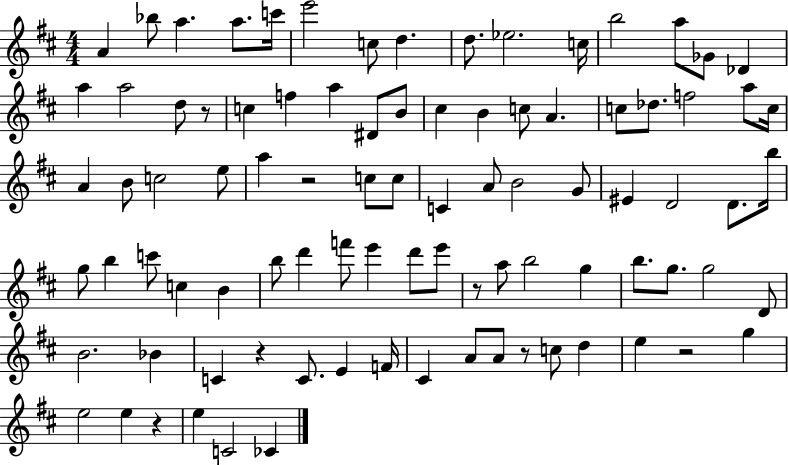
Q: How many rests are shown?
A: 7